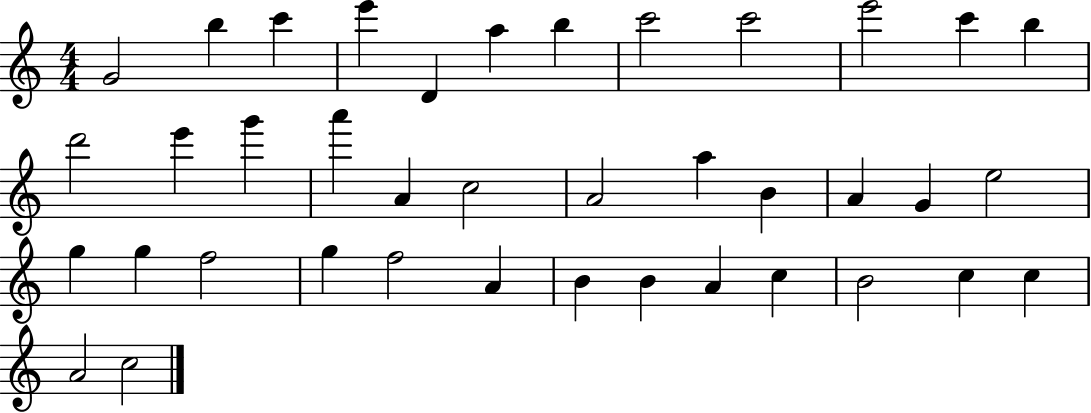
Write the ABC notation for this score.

X:1
T:
M:4/4
L:1/8
K:C
G4 b2 c'2 | e'2 D2 a2 b2 | c'4 c'4 | e'4 c'2 b2 |
d'4 e'2 g'2 | a'2 A2 c4 | A4 a2 B2 | A2 G2 e4 |
g2 g2 f4 | g2 f4 A2 | B2 B2 A2 c2 | B4 c2 c2 |
A4 c4 |]